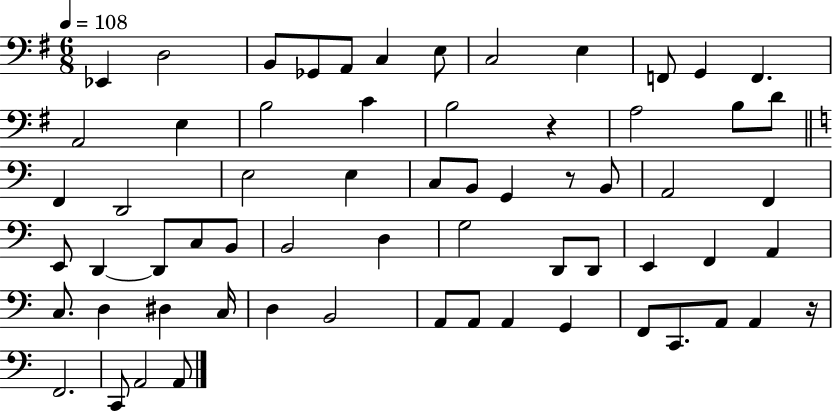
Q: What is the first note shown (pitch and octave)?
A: Eb2